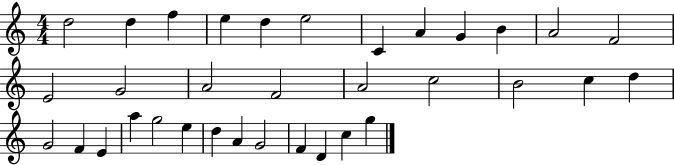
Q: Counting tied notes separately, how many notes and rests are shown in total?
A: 34